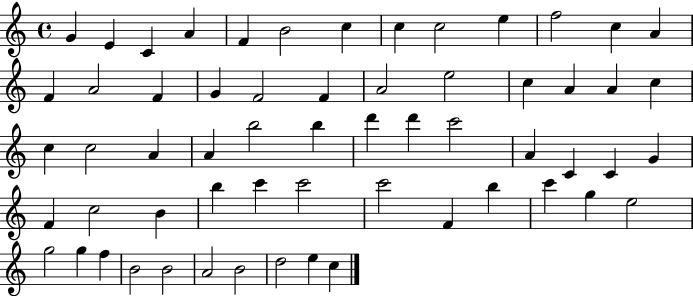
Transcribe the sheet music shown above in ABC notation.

X:1
T:
M:C
L:1/8
K:C
G2 E2 C2 A2 | F2 B4 c2 | c2 c4 e2 | f4 c2 A2 |
F2 A4 F2 | G2 F4 F2 | A4 e4 | c2 A2 A2 c2 |
c2 c4 A2 | A2 b4 b2 | d'2 d'2 c'4 | A2 C2 C2 G2 |
F2 c4 B2 | b2 c'2 c'4 | c'4 F2 b2 | c'2 g2 e4 |
g4 g2 f2 | B4 B4 | A4 B4 | d4 e2 c2 |]